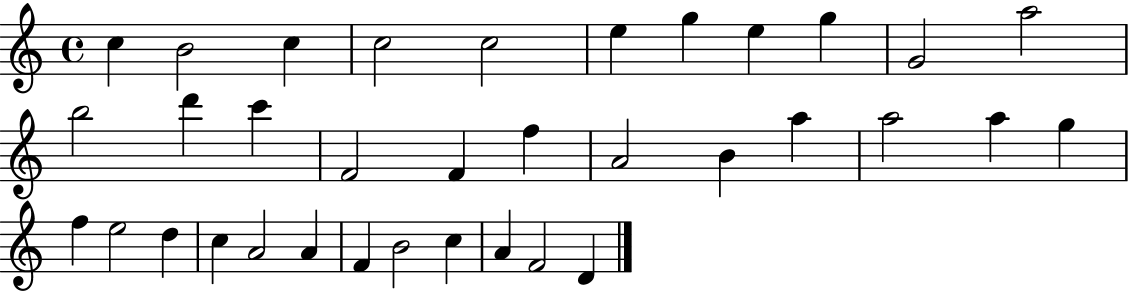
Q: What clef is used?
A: treble